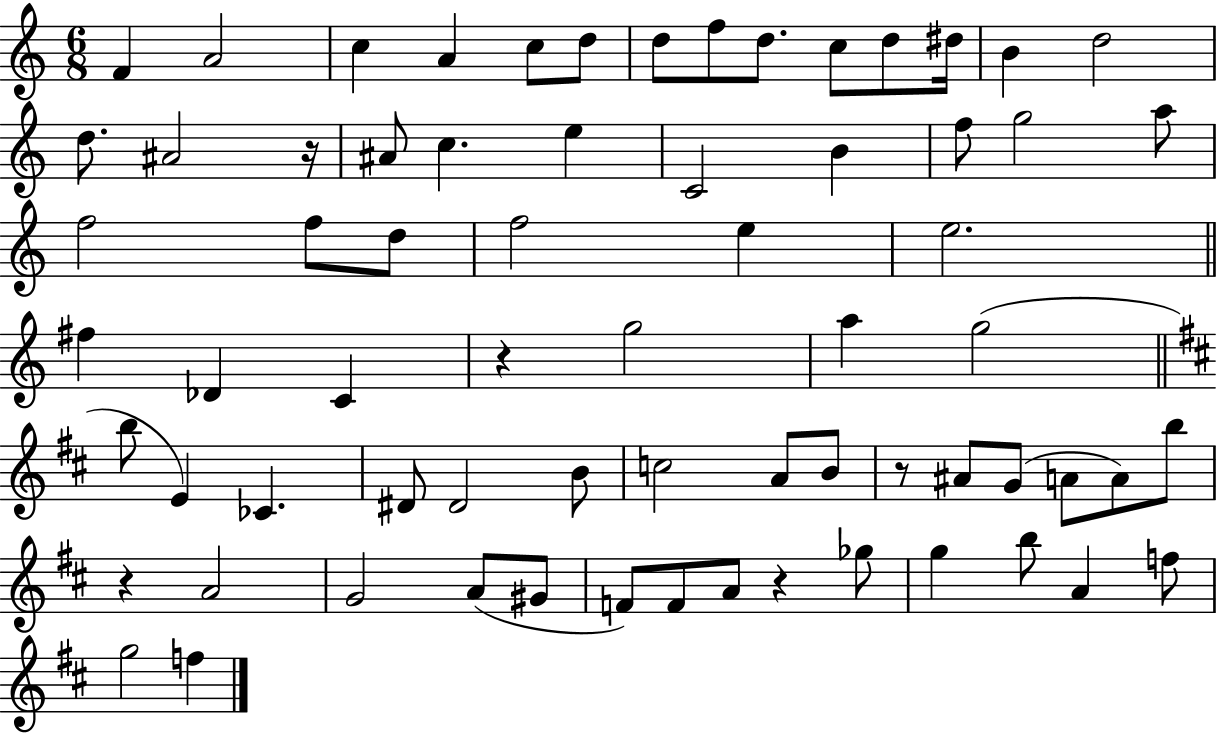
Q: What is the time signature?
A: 6/8